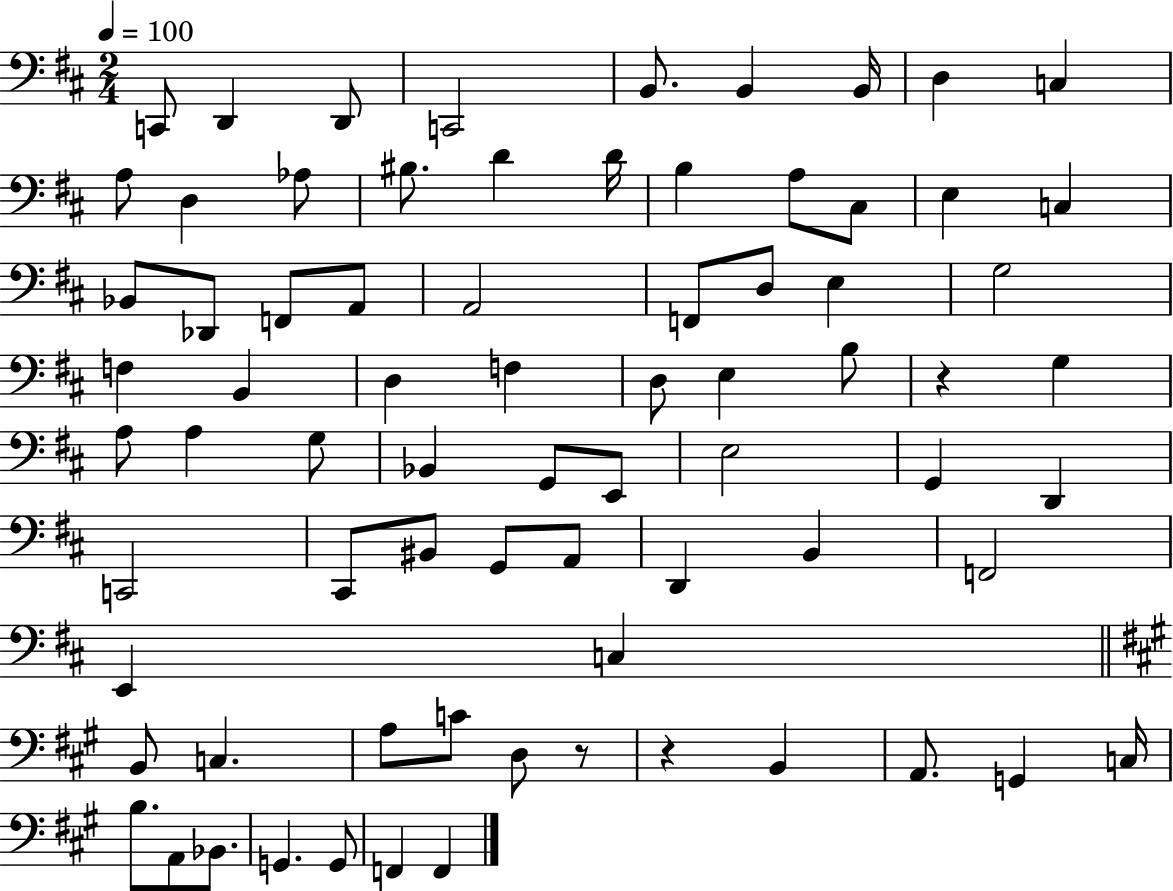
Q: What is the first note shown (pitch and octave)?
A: C2